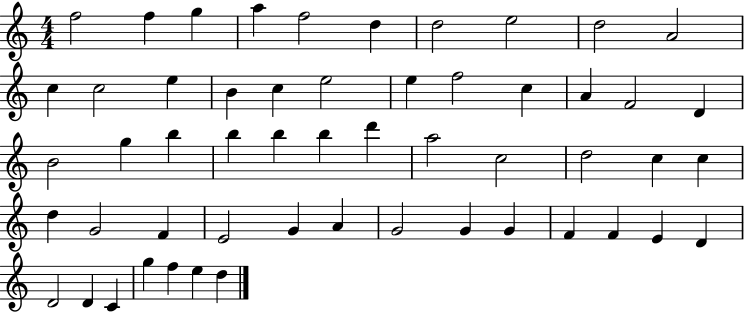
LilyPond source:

{
  \clef treble
  \numericTimeSignature
  \time 4/4
  \key c \major
  f''2 f''4 g''4 | a''4 f''2 d''4 | d''2 e''2 | d''2 a'2 | \break c''4 c''2 e''4 | b'4 c''4 e''2 | e''4 f''2 c''4 | a'4 f'2 d'4 | \break b'2 g''4 b''4 | b''4 b''4 b''4 d'''4 | a''2 c''2 | d''2 c''4 c''4 | \break d''4 g'2 f'4 | e'2 g'4 a'4 | g'2 g'4 g'4 | f'4 f'4 e'4 d'4 | \break d'2 d'4 c'4 | g''4 f''4 e''4 d''4 | \bar "|."
}